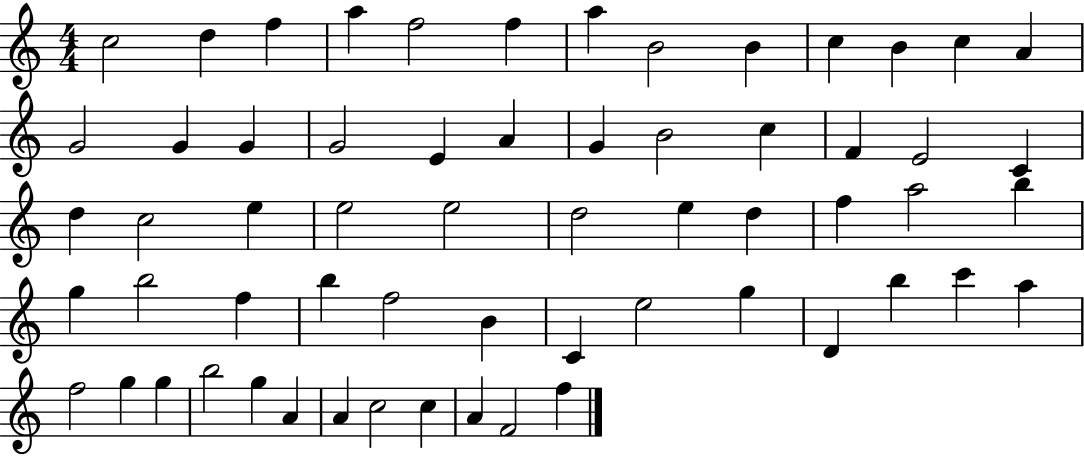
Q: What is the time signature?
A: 4/4